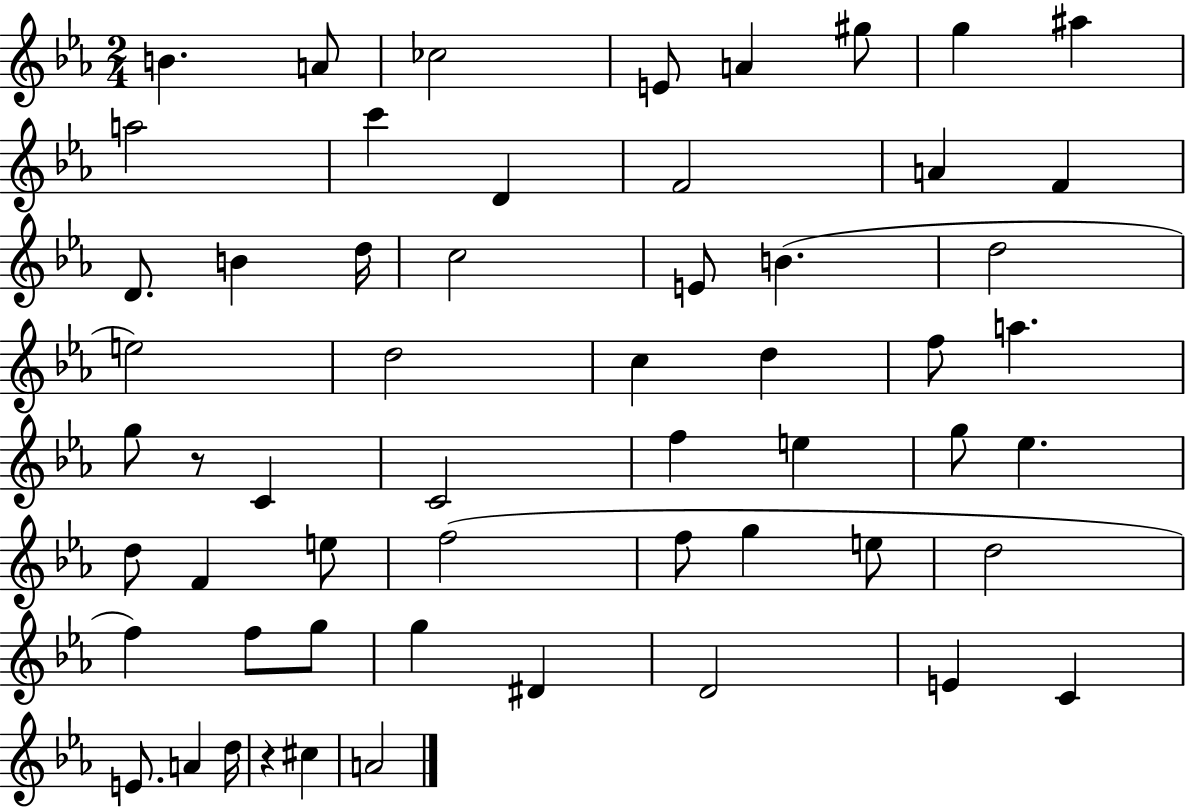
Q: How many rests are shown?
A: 2